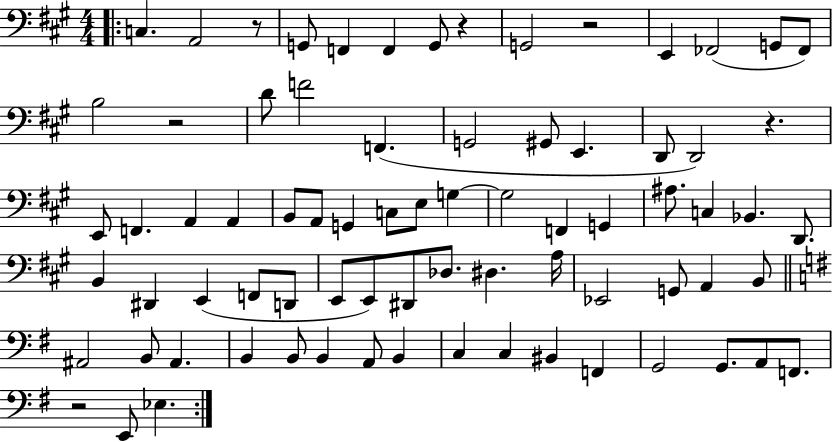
C3/q. A2/h R/e G2/e F2/q F2/q G2/e R/q G2/h R/h E2/q Fb2/h G2/e Fb2/e B3/h R/h D4/e F4/h F2/q. G2/h G#2/e E2/q. D2/e D2/h R/q. E2/e F2/q. A2/q A2/q B2/e A2/e G2/q C3/e E3/e G3/q G3/h F2/q G2/q A#3/e. C3/q Bb2/q. D2/e. B2/q D#2/q E2/q F2/e D2/e E2/e E2/e D#2/e Db3/e. D#3/q. A3/s Eb2/h G2/e A2/q B2/e A#2/h B2/e A#2/q. B2/q B2/e B2/q A2/e B2/q C3/q C3/q B#2/q F2/q G2/h G2/e. A2/e F2/e. R/h E2/e Eb3/q.